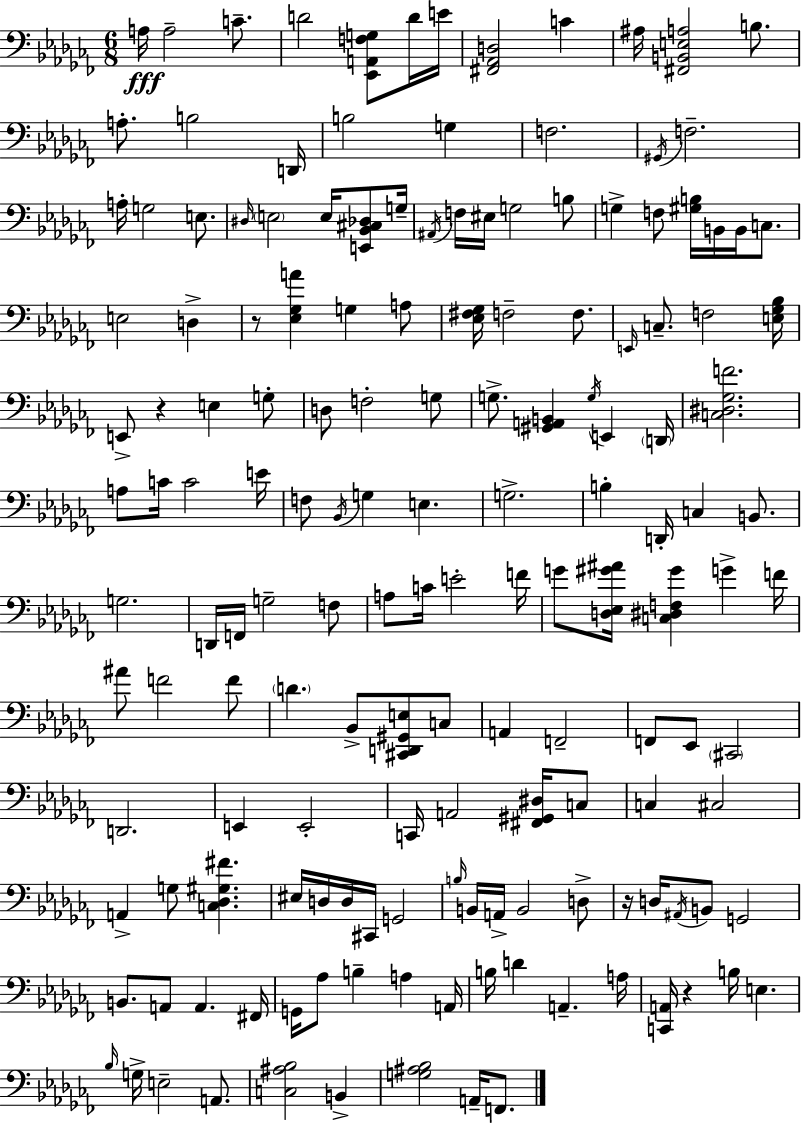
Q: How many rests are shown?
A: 4